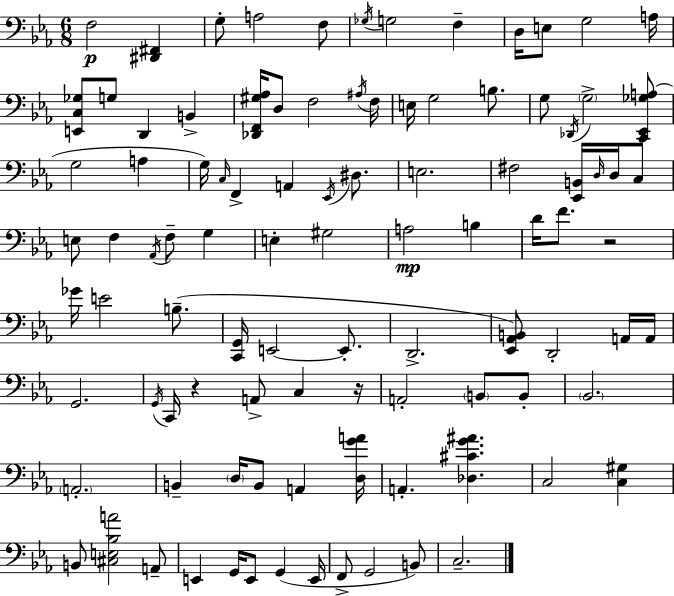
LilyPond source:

{
  \clef bass
  \numericTimeSignature
  \time 6/8
  \key c \minor
  f2\p <dis, fis,>4 | g8-. a2 f8 | \acciaccatura { ges16 } g2 f4-- | d16 e8 g2 a16 | \break <e, c ges>8 g8 d,4 b,4-> | <des, f, gis aes>16 d8 f2 \acciaccatura { ais16 } f16 | e16 g2 b8. | g8 \acciaccatura { des,16 } \parenthesize g2-> <c, ees, ges a>8( | \break g2 a4 | g16) \grace { c16 } f,4-> a,4 \acciaccatura { ees,16 } dis8. | e2. | fis2 <ees, b,>16 \grace { d16 } d16 c8 | \break e8 f4 \acciaccatura { aes,16 } f8-- g4 | e4-. gis2 | a2\mp b4 | d'16 f'8. r2 | \break ges'16 e'2 b8.--( | <c, g,>16 e,2~ e,8.-. | d,2.-> | <ees, aes, b,>8) d,2-. a,16 a,16 | \break g,2. | \acciaccatura { g,16 } c,16 r4 a,8-> c4 r16 | a,2-. \parenthesize b,8 b,8-. | \parenthesize bes,2. | \break \parenthesize a,2.-. | b,4-- \parenthesize d16 b,8 a,4 <d g' a'>16 | a,4.-. <des cis' g' ais'>4. | c2 <c gis>4 | \break b,8 <cis e bes a'>2 a,8-- | e,4 g,16 e,8 g,4( e,16 | f,8-> g,2 b,8) | c2.-- | \break \bar "|."
}